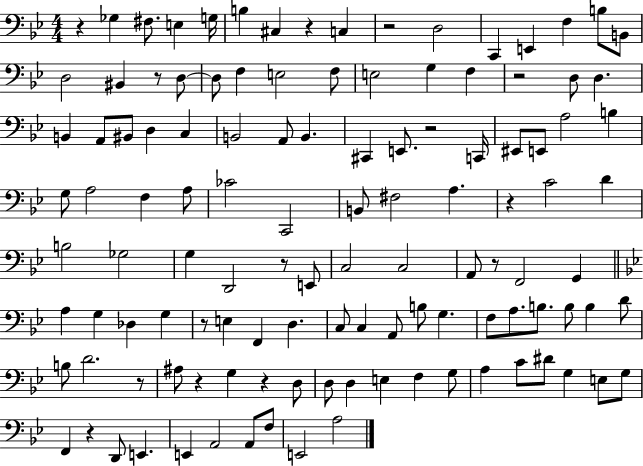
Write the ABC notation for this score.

X:1
T:
M:4/4
L:1/8
K:Bb clef=bass
z2 _G,2 ^F,3/2 =E,2 =G,/2 | =B,2 ^C,2 z2 =C,2 | z4 D,4 | C,,2 =E,,2 F,2 =B, =B,, |
D,4 ^B,,2 z D,- | D, F,2 =E,4 F, | =E,4 G,2 F,2 | z4 D, D,3 |
=B,,2 A,, ^B,, D,2 C,2 | =B,,4 A,, =B,,3 | ^C,,2 =E,,3/2 z4 =C,,/2 | ^E,, =E,, A,4 =B,2 |
G, A,4 F,2 A, | _C4 =C,,4 | =B,, ^F,4 A,3 | z2 C4 D2 |
=B,4 _G,4 | G,2 D,,4 z =E,, | C,4 C,4 | A,, z F,,4 G,,2 ||
K:Bb clef=bass
A,2 G,2 _D,2 G,2 | z =E,2 F,,2 D,3 | C, C,2 A,, =B, G,3 | F, A,3/2 =B,3/2 =B, =B,2 D |
=B, D6 z | ^A, z2 G,2 z2 D, | D, D,2 =E,2 F,2 G, | A,2 C ^D G,2 =E, G, |
F,,2 z2 D,, =E,,3 | =E,,2 A,,4 A,, F, | =E,,4 A,4 |]